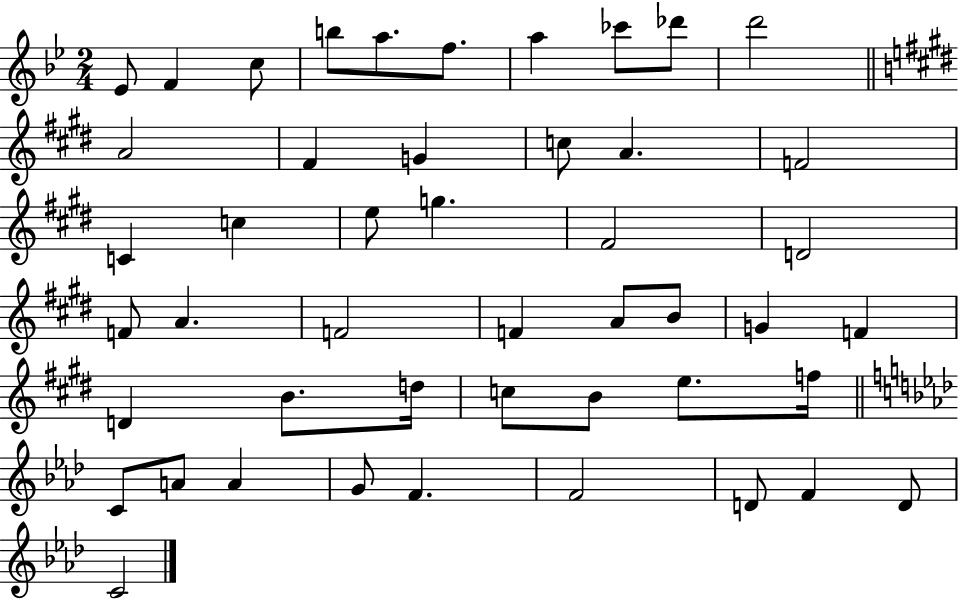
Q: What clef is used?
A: treble